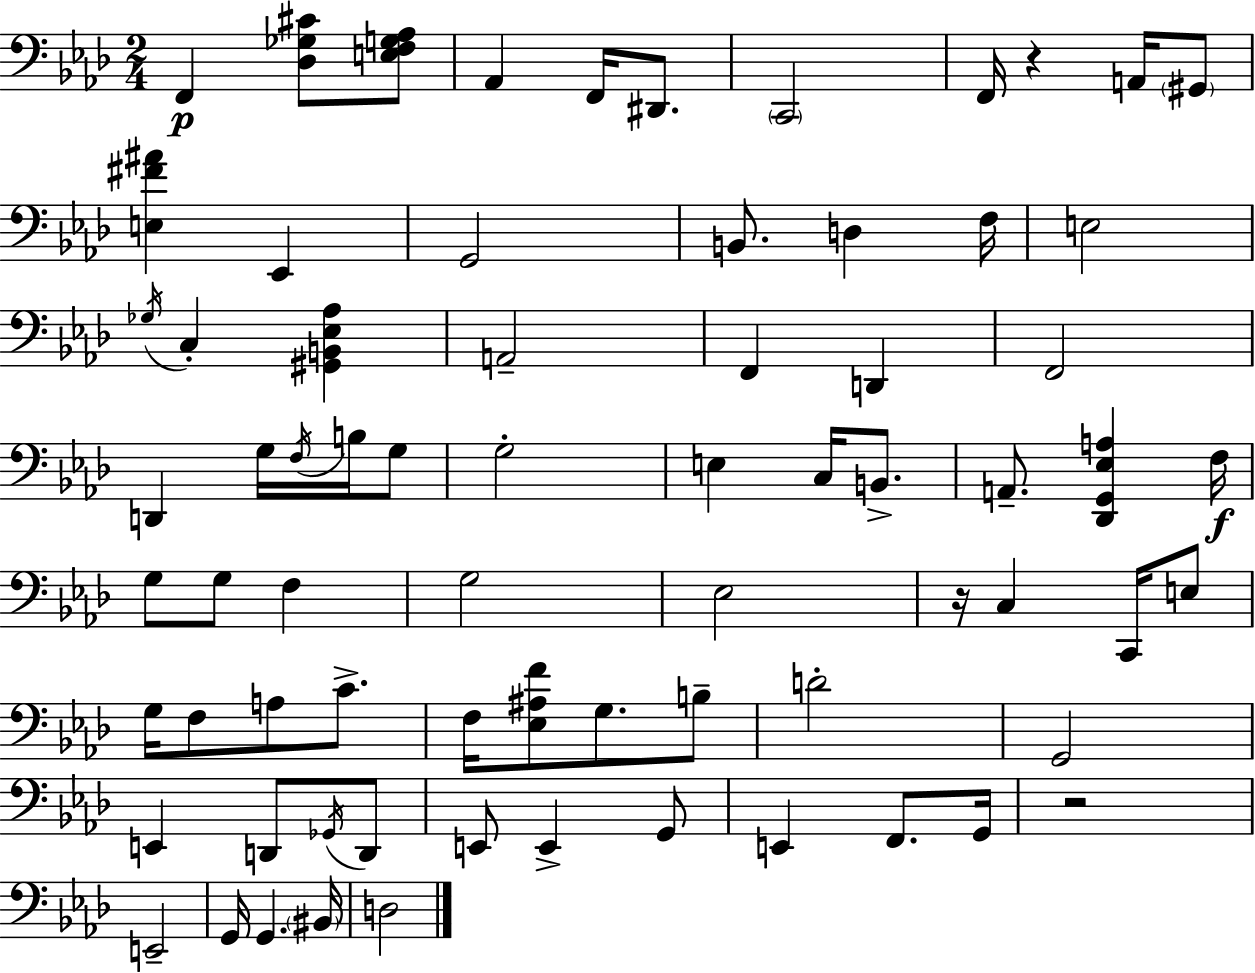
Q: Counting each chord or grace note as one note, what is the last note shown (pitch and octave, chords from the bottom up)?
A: D3